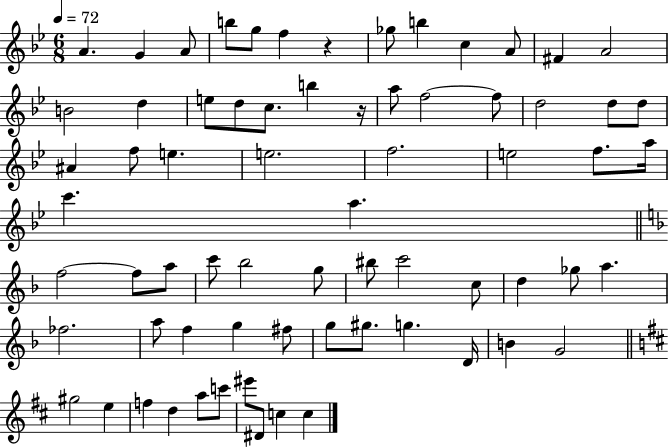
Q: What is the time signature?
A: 6/8